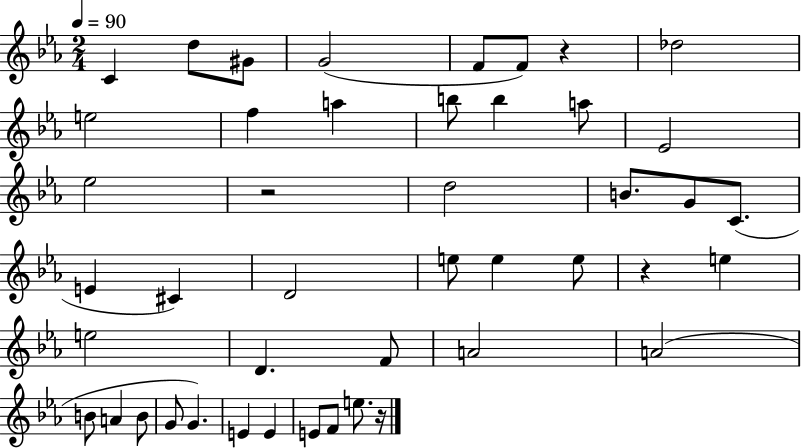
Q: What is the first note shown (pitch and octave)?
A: C4